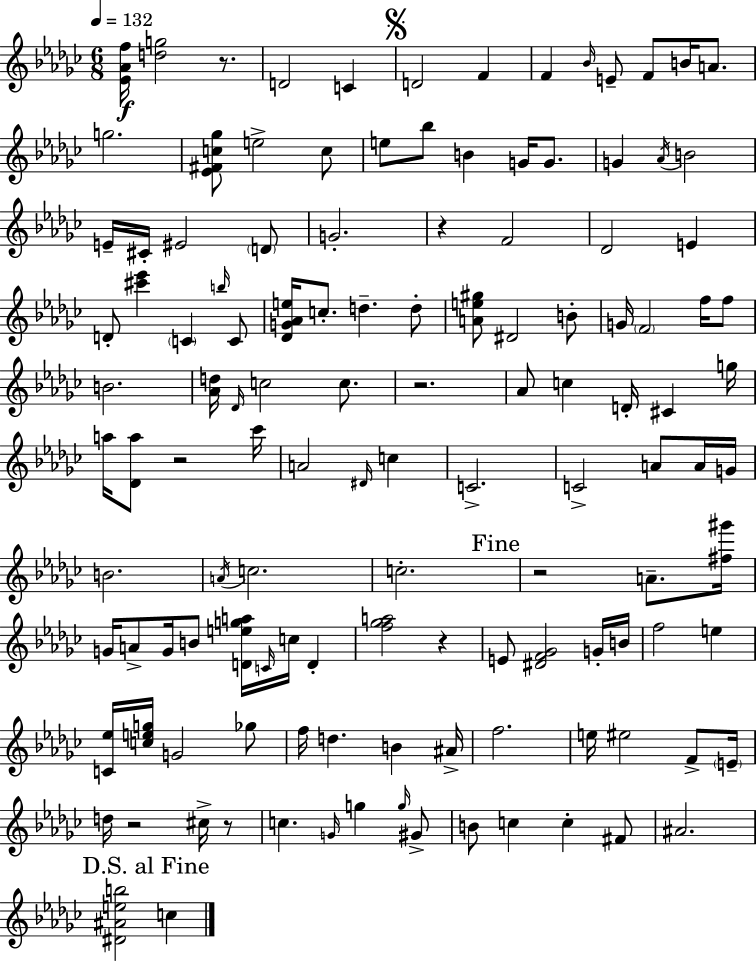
[Eb4,Ab4,F5]/s [D5,G5]/h R/e. D4/h C4/q D4/h F4/q F4/q {Bb4/s} E4/e F4/e B4/s A4/e. G5/h. [Eb4,F#4,C5,Gb5]/e E5/h C5/e E5/e Bb5/e B4/q G4/s G4/e. G4/q {Ab4/s} B4/h E4/s C#4/s E#4/h D4/e G4/h. R/q F4/h Db4/h E4/q D4/e [C#6,Eb6]/q C4/q {B5/s} C4/e [Db4,G4,Ab4,E5]/s C5/e. D5/q. D5/e [A4,E5,G#5]/e D#4/h B4/e G4/s F4/h F5/s F5/e B4/h. [Ab4,D5]/s {Db4/s} C5/h C5/e. R/h. Ab4/e C5/q D4/s C#4/q G5/s A5/s [Db4,A5]/e R/h Cb6/s A4/h {D#4/s} C5/q C4/h. C4/h A4/e A4/s G4/s B4/h. {A4/s} C5/h. C5/h. R/h A4/e. [F#5,G#6]/s G4/s A4/e G4/s B4/e [D4,E5,G5,A5]/s {C4/s} C5/s D4/q [F5,Gb5,A5]/h R/q E4/e [D#4,F4,Gb4]/h G4/s B4/s F5/h E5/q [C4,Eb5]/s [C5,E5,G5]/s G4/h Gb5/e F5/s D5/q. B4/q A#4/s F5/h. E5/s E#5/h F4/e E4/s D5/s R/h C#5/s R/e C5/q. {G4/s} G5/q {G5/s} G#4/e B4/e C5/q C5/q F#4/e A#4/h. [D#4,A#4,E5,B5]/h C5/q